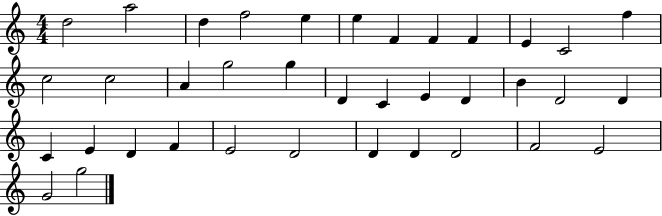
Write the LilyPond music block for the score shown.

{
  \clef treble
  \numericTimeSignature
  \time 4/4
  \key c \major
  d''2 a''2 | d''4 f''2 e''4 | e''4 f'4 f'4 f'4 | e'4 c'2 f''4 | \break c''2 c''2 | a'4 g''2 g''4 | d'4 c'4 e'4 d'4 | b'4 d'2 d'4 | \break c'4 e'4 d'4 f'4 | e'2 d'2 | d'4 d'4 d'2 | f'2 e'2 | \break g'2 g''2 | \bar "|."
}